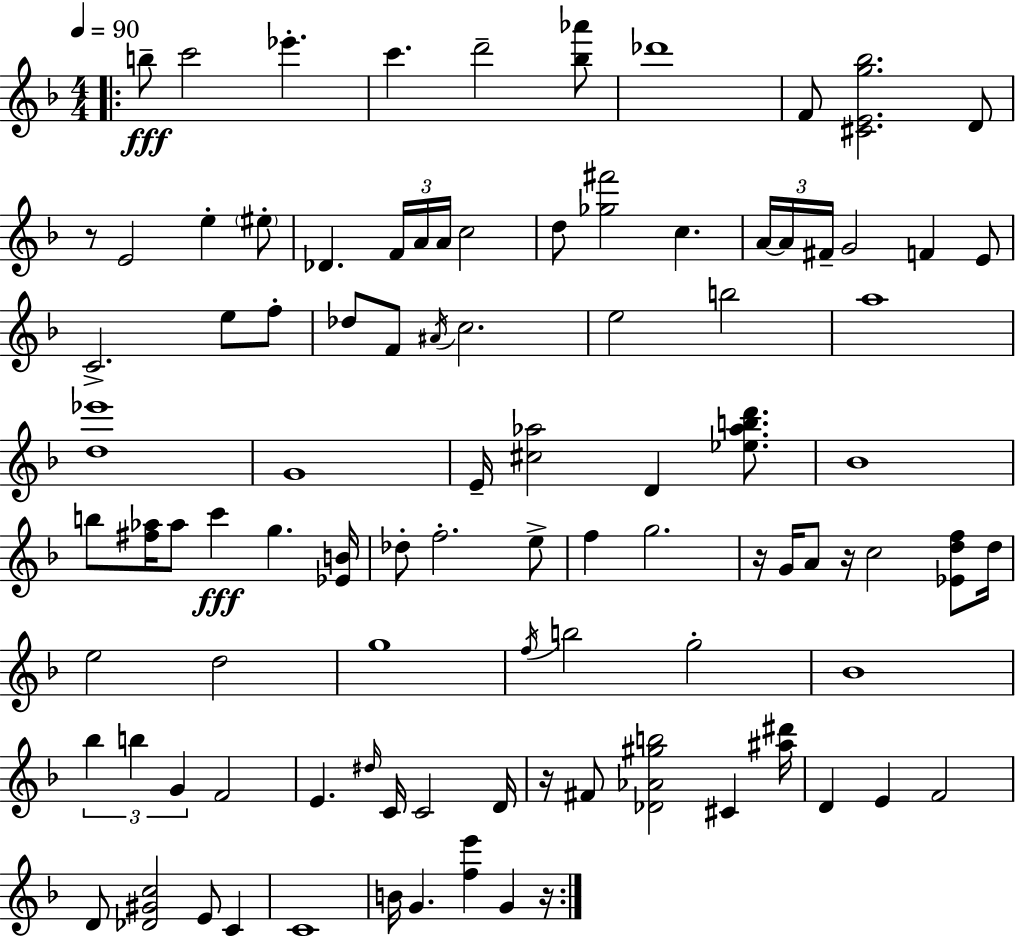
X:1
T:
M:4/4
L:1/8
Q:1/4=90
K:F
|: !fff!!tenuto!=b c'4 ._e'3 | c'3 !tenuto!d'4 [b_a'] | _d'8 | F [^CEgb]6 D |
z E4 .e2 .^e | _D3 (3F/2 A/2 A/2 c4 | d [_g^f']4 c3 | (3A/2- A/2 !tenuto!^F/2 G4 =F2 E |
!accent!C6 e .f | _d F {/^A/2} c6 | e4 =b4 | a8 |
[d_e']8 | G8 | !tenuto!E/2 [^c_a]4 D2 [_e_a=bd']3/2 | B8 |
=b [^f_a]/2 _a !fff!c'2 g3 [_E=B]/2 | ._d .f6 !accent!e | f2 g6 | z/2 G/2 A z/2 c4 [_Edf] d/2 |
e4 d4 | g8 | {/f/2} =b4 .g4 | B8 |
(3b2 =b2 G2 F4 | E3 {^d/2} C/2 C4 =D/2 | z/2 ^F [_D_A^g=b]4 ^C2 [^a^d']/2 | D2 E2 F4 |
D [_D^Gc]4 E C2 | C8 | =B/2 G3 [fe']2 G2 z/2 :|